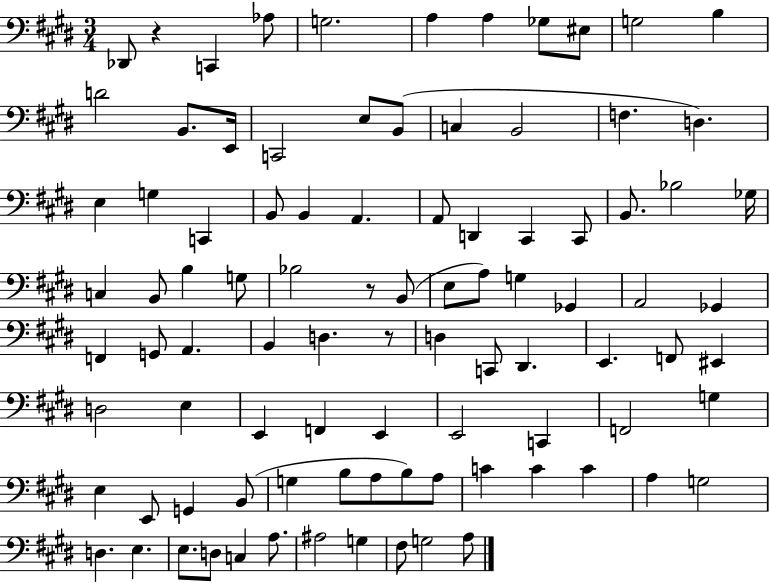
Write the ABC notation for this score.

X:1
T:
M:3/4
L:1/8
K:E clef=bass
_D,, z2 =C,,2 _A, | =G,6 | A,2 A,2 _G, ^E, | =G,4 B,2 |
=D4 B,,3/2 E,,/2 | =C,,4 E, (B,, | =C,2 B,,4 | =F,3 =D,3) |
E,2 =G,2 =C,,2 | B,, B,,2 A,,3 | A,, =D,,2 C,,2 C,, | B,,3/2 _B,4 _G,/2 |
=C,2 B,, B,2 =G, | _B,4 z (=B,, | E, A,) =G,2 _G,,2 | A,,4 _G,,2 |
=F,,2 =G,, A,,3 | B,,2 =D,3 z | =D,2 =C,, ^D,,3 | E,,3 =F,, ^E,,2 |
=D,4 E,2 | E,,2 =F,,2 E,,2 | E,,4 =C,,2 | =F,,4 =G,2 |
E,2 E,, =G,,2 (B,, | =G,2 B, A, B,) A, | =C2 =C2 =C2 | A,2 =G,4 |
=D,3 E,3 | E,3/2 =D, =C,2 A,3/2 | ^A,4 =G,2 | F, =G,4 A, |]